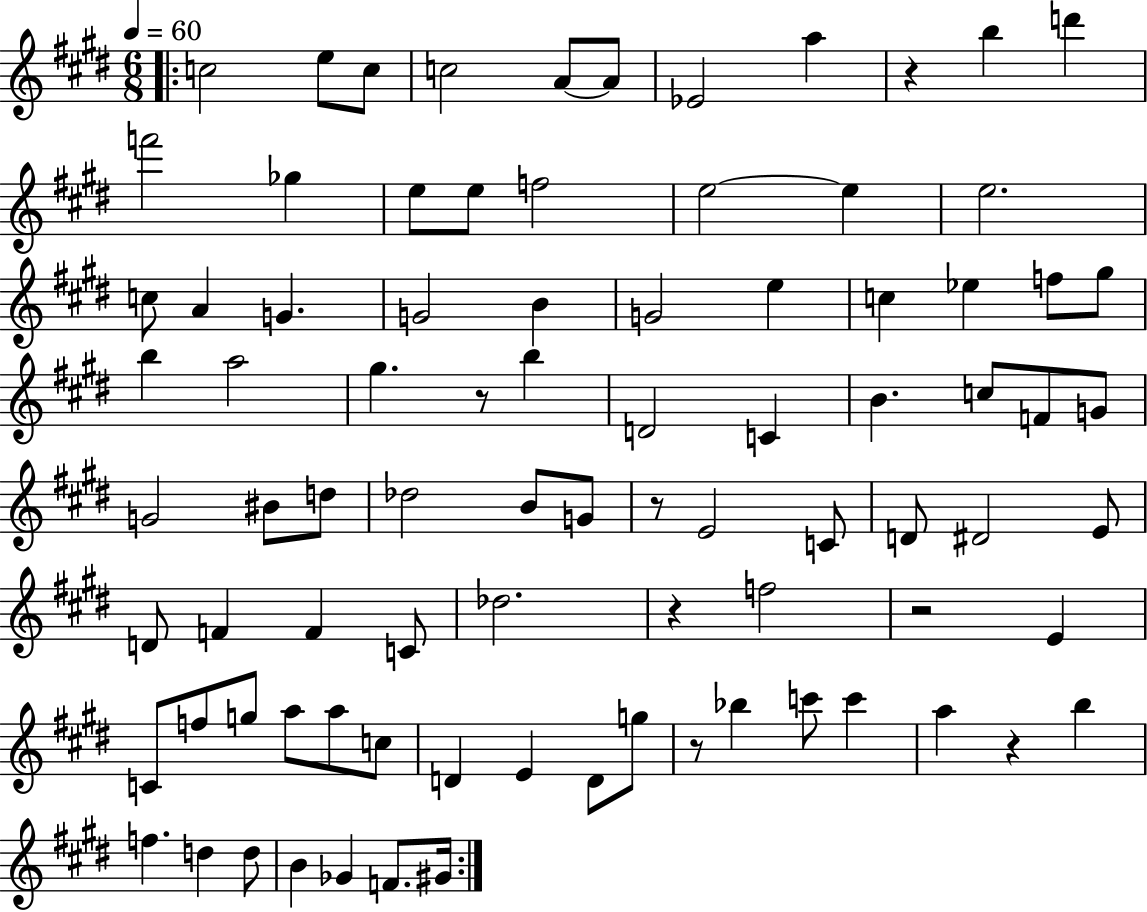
{
  \clef treble
  \numericTimeSignature
  \time 6/8
  \key e \major
  \tempo 4 = 60
  \repeat volta 2 { \bar ".|:" c''2 e''8 c''8 | c''2 a'8~ a'8 | ees'2 a''4 | r4 b''4 d'''4 | \break f'''2 ges''4 | e''8 e''8 f''2 | e''2~ e''4 | e''2. | \break c''8 a'4 g'4. | g'2 b'4 | g'2 e''4 | c''4 ees''4 f''8 gis''8 | \break b''4 a''2 | gis''4. r8 b''4 | d'2 c'4 | b'4. c''8 f'8 g'8 | \break g'2 bis'8 d''8 | des''2 b'8 g'8 | r8 e'2 c'8 | d'8 dis'2 e'8 | \break d'8 f'4 f'4 c'8 | des''2. | r4 f''2 | r2 e'4 | \break c'8 f''8 g''8 a''8 a''8 c''8 | d'4 e'4 d'8 g''8 | r8 bes''4 c'''8 c'''4 | a''4 r4 b''4 | \break f''4. d''4 d''8 | b'4 ges'4 f'8. gis'16 | }
}